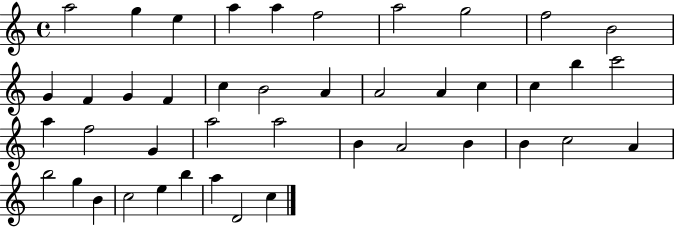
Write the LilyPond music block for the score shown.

{
  \clef treble
  \time 4/4
  \defaultTimeSignature
  \key c \major
  a''2 g''4 e''4 | a''4 a''4 f''2 | a''2 g''2 | f''2 b'2 | \break g'4 f'4 g'4 f'4 | c''4 b'2 a'4 | a'2 a'4 c''4 | c''4 b''4 c'''2 | \break a''4 f''2 g'4 | a''2 a''2 | b'4 a'2 b'4 | b'4 c''2 a'4 | \break b''2 g''4 b'4 | c''2 e''4 b''4 | a''4 d'2 c''4 | \bar "|."
}